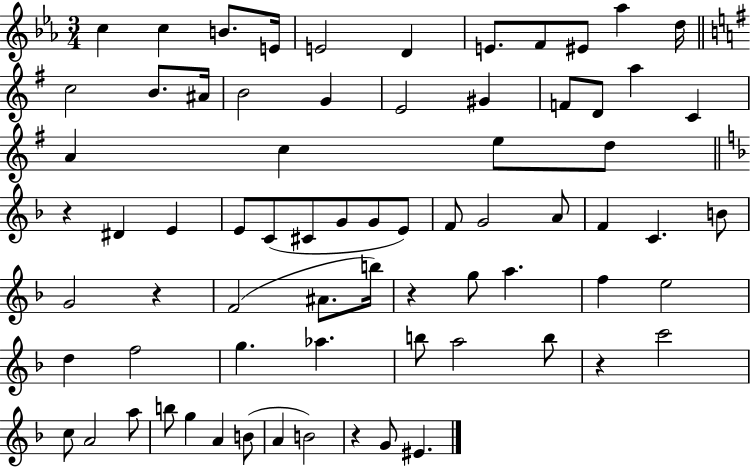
X:1
T:
M:3/4
L:1/8
K:Eb
c2 c2 =B3/2 =E/2 | =E4 D2 | =E3/2 F ^E a2 d/2 ||
K:Em
c4 B3/2 ^A/2 | B4 G2 | E4 ^G2 | =F D a2 C2 |
A2 c2 e d ||
K:F
z2 ^D2 E2 | E (C ^C G G E) | F G4 A | F2 C3 =B |
G4 z2 | (F4 ^A3/2 =b/2) | z2 g a3 | f2 e4 |
d2 f4 | g3 _a3 | =b a4 =b | z2 c'4 |
c A4 a | =b g2 A2 (=B | A2 =B4) | z2 G ^E3 |]